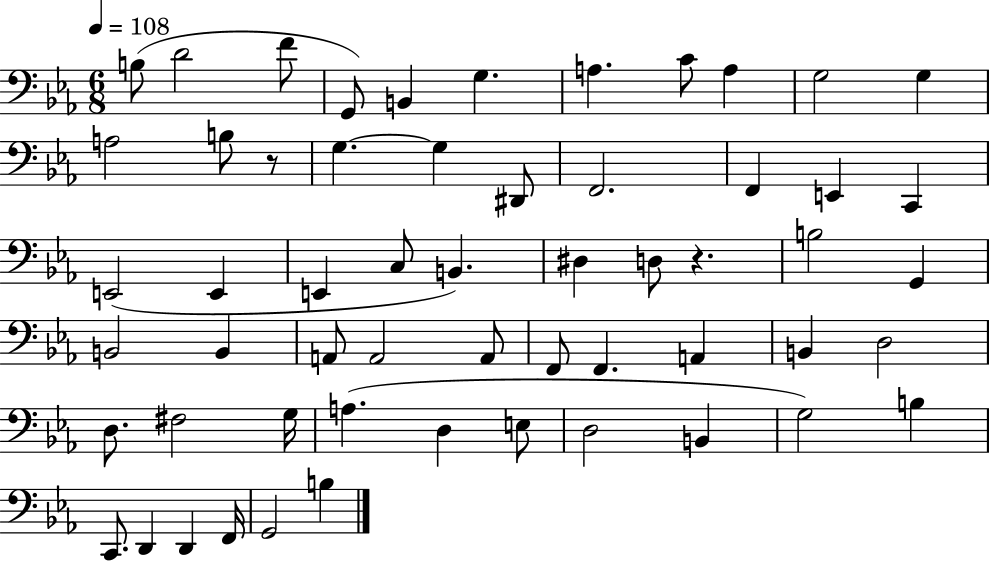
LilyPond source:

{
  \clef bass
  \numericTimeSignature
  \time 6/8
  \key ees \major
  \tempo 4 = 108
  b8( d'2 f'8 | g,8) b,4 g4. | a4. c'8 a4 | g2 g4 | \break a2 b8 r8 | g4.~ g4 dis,8 | f,2. | f,4 e,4 c,4 | \break e,2( e,4 | e,4 c8 b,4.) | dis4 d8 r4. | b2 g,4 | \break b,2 b,4 | a,8 a,2 a,8 | f,8 f,4. a,4 | b,4 d2 | \break d8. fis2 g16 | a4.( d4 e8 | d2 b,4 | g2) b4 | \break c,8. d,4 d,4 f,16 | g,2 b4 | \bar "|."
}